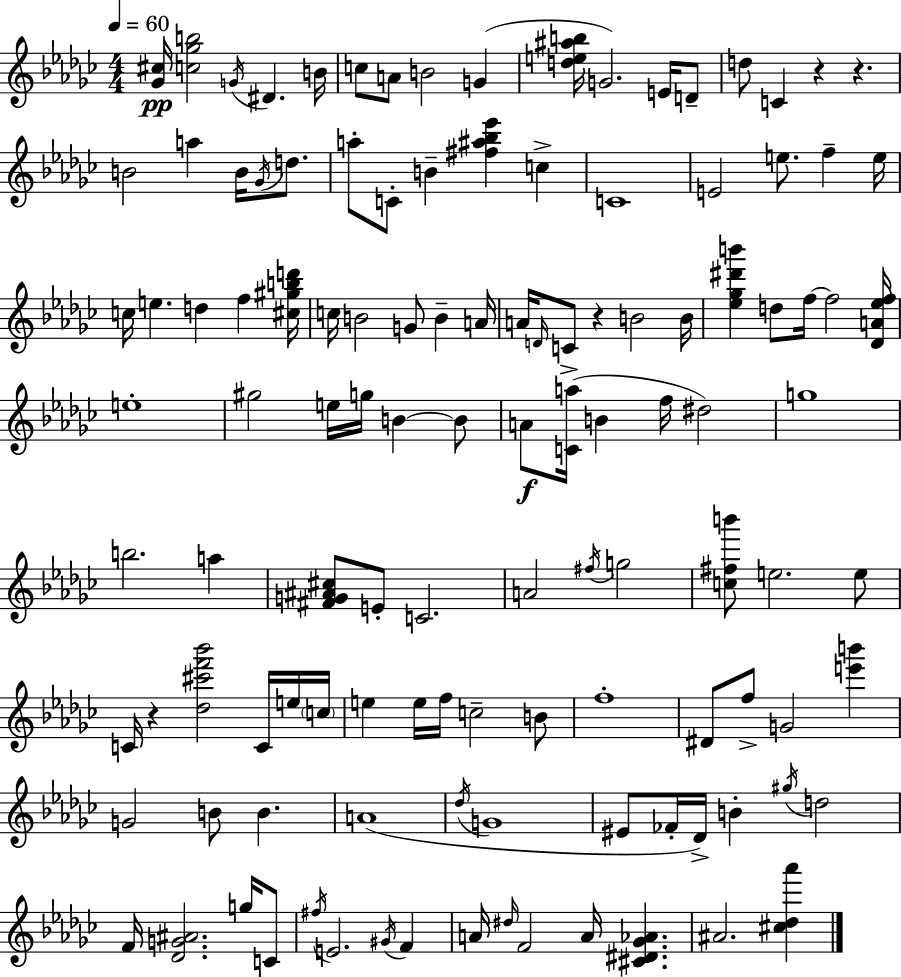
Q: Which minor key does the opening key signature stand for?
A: Eb minor